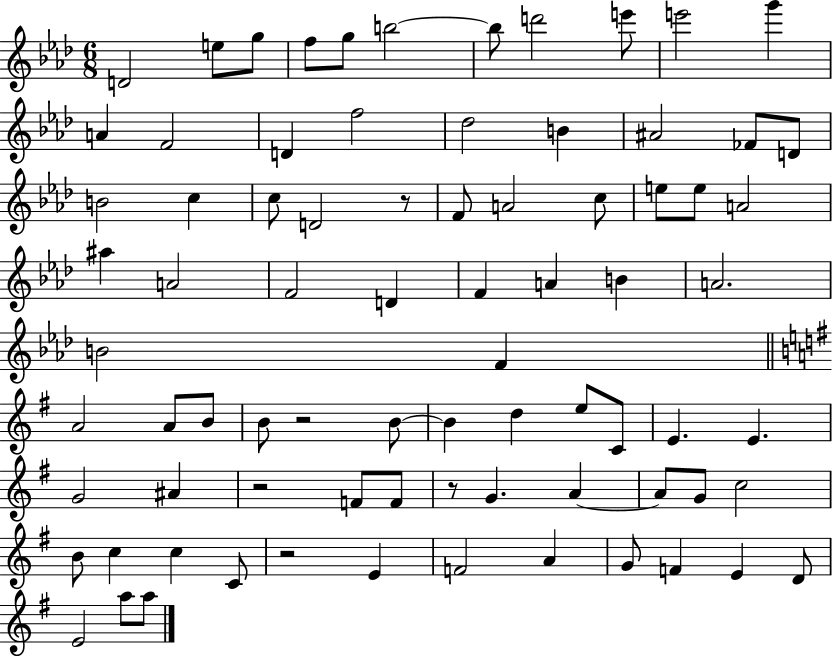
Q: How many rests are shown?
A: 5